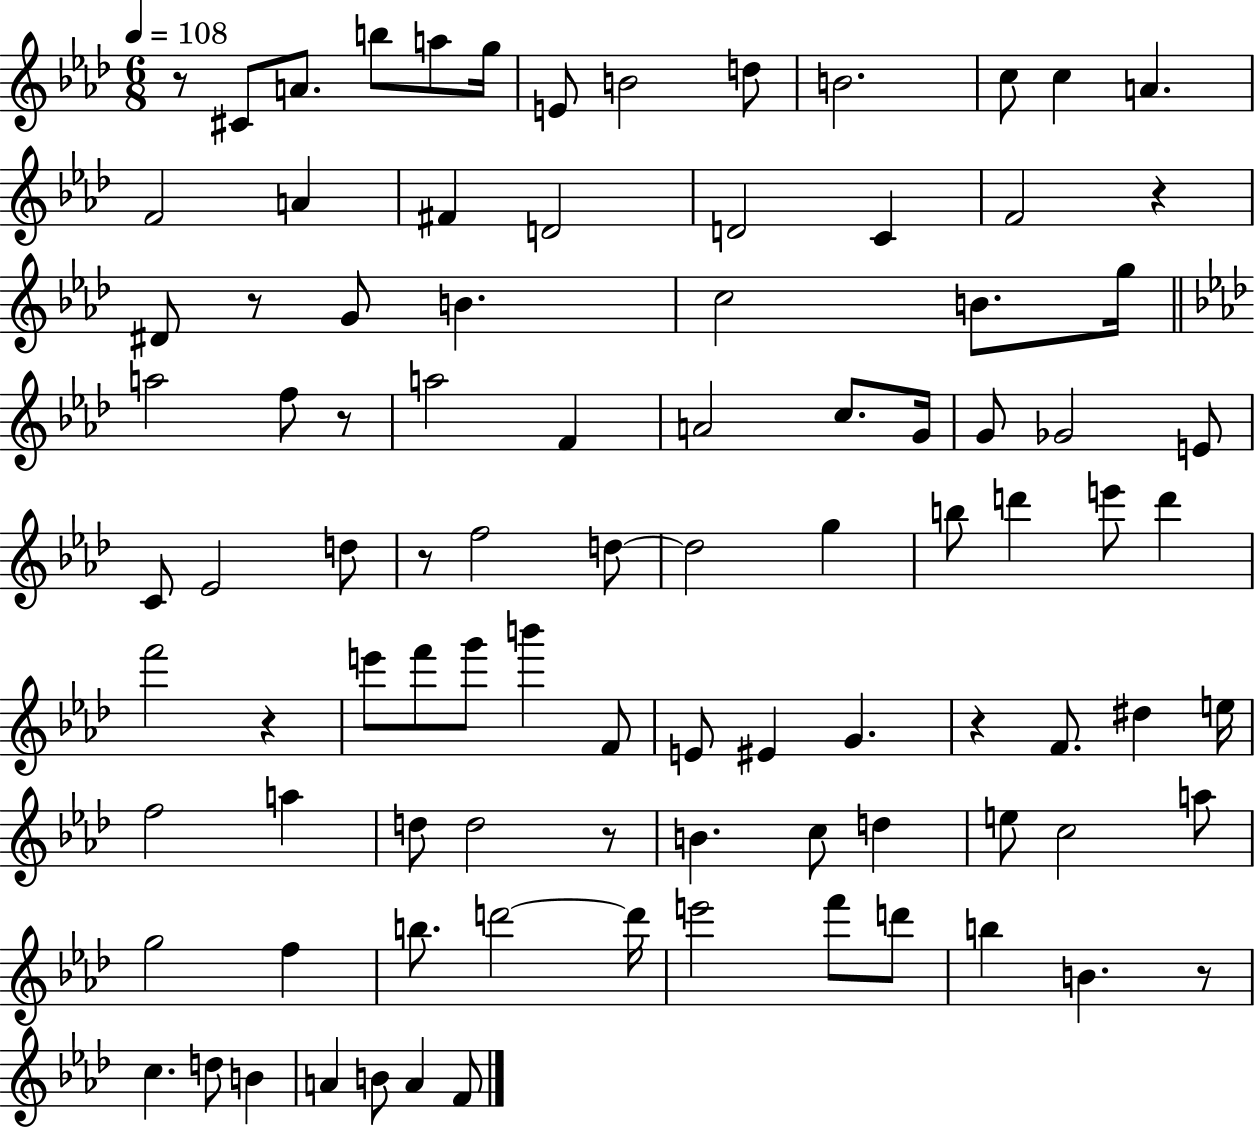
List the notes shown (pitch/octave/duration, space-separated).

R/e C#4/e A4/e. B5/e A5/e G5/s E4/e B4/h D5/e B4/h. C5/e C5/q A4/q. F4/h A4/q F#4/q D4/h D4/h C4/q F4/h R/q D#4/e R/e G4/e B4/q. C5/h B4/e. G5/s A5/h F5/e R/e A5/h F4/q A4/h C5/e. G4/s G4/e Gb4/h E4/e C4/e Eb4/h D5/e R/e F5/h D5/e D5/h G5/q B5/e D6/q E6/e D6/q F6/h R/q E6/e F6/e G6/e B6/q F4/e E4/e E#4/q G4/q. R/q F4/e. D#5/q E5/s F5/h A5/q D5/e D5/h R/e B4/q. C5/e D5/q E5/e C5/h A5/e G5/h F5/q B5/e. D6/h D6/s E6/h F6/e D6/e B5/q B4/q. R/e C5/q. D5/e B4/q A4/q B4/e A4/q F4/e